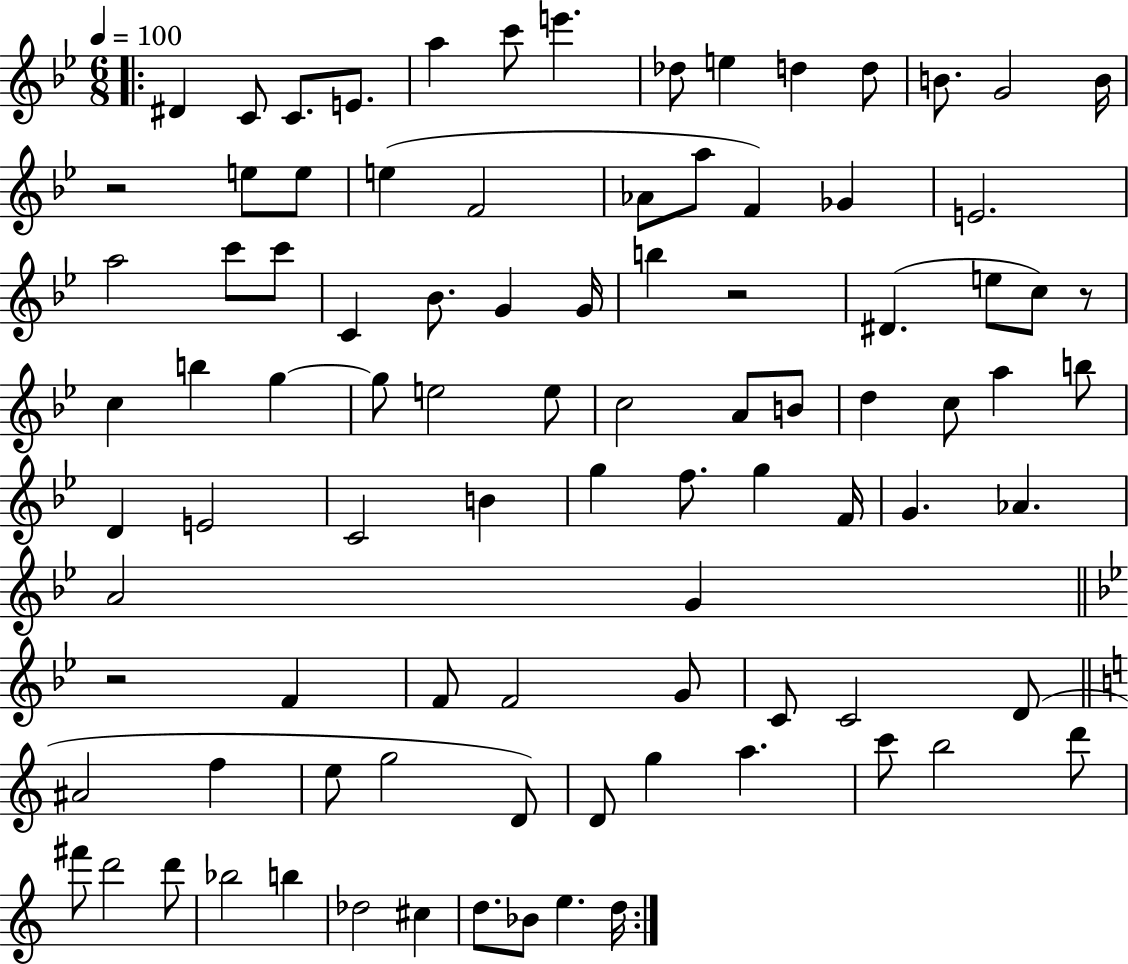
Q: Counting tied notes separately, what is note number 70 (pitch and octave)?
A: G5